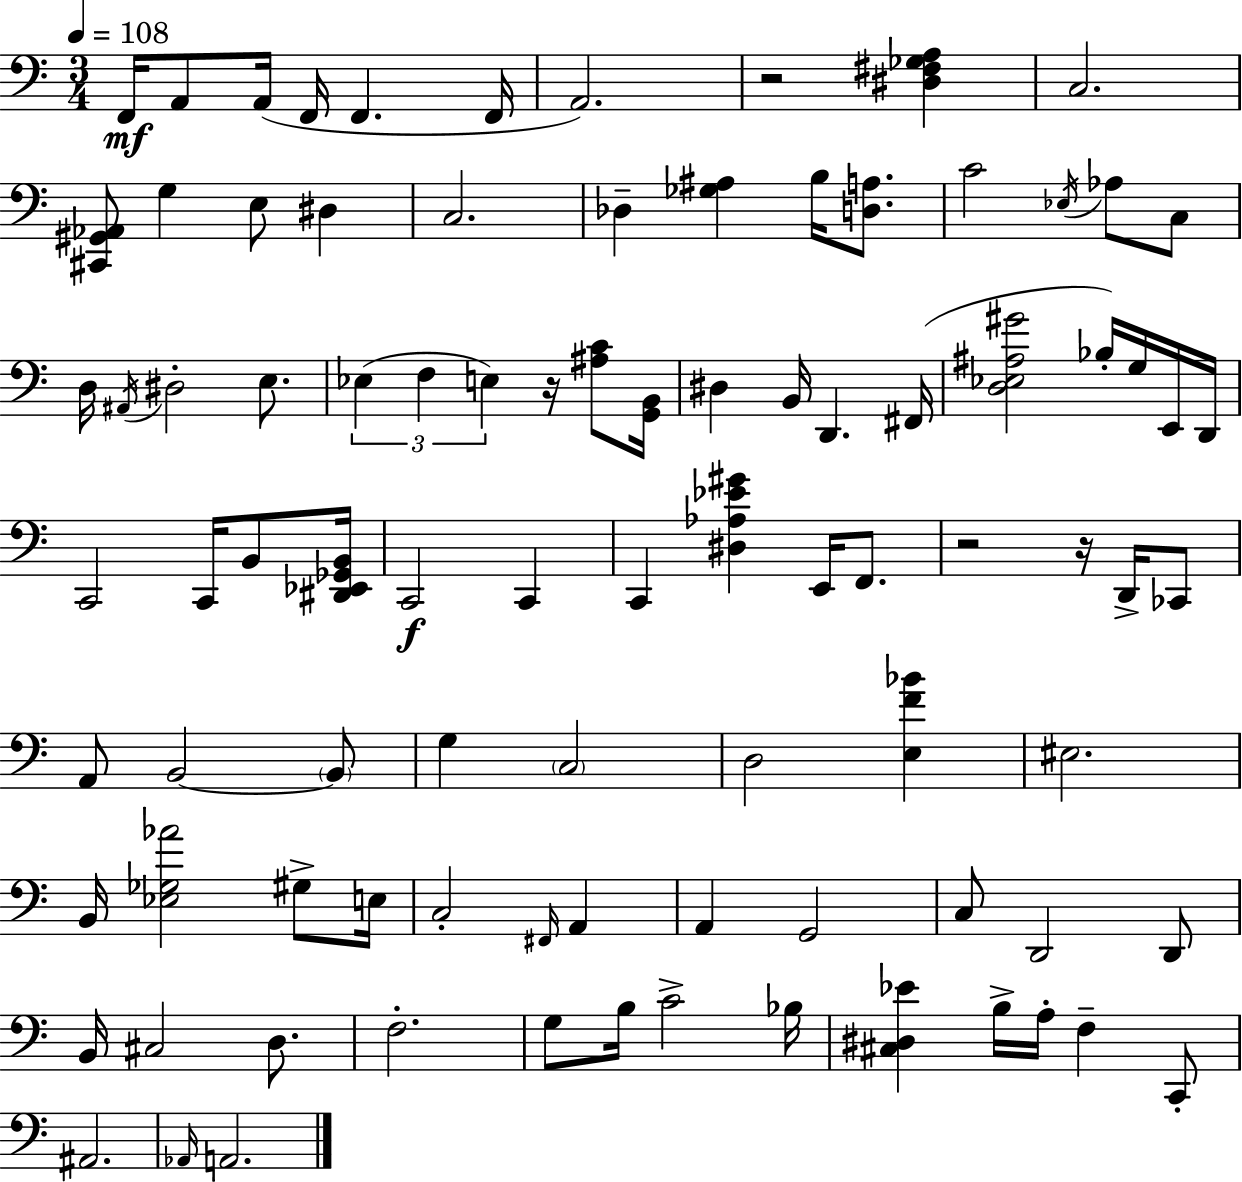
F2/s A2/e A2/s F2/s F2/q. F2/s A2/h. R/h [D#3,F#3,Gb3,A3]/q C3/h. [C#2,G#2,Ab2]/e G3/q E3/e D#3/q C3/h. Db3/q [Gb3,A#3]/q B3/s [D3,A3]/e. C4/h {Eb3/s} Ab3/e C3/e D3/s {A#2/s} D#3/h E3/e. 3(Eb3/q F3/q E3/q) R/s [A#3,C4]/e [G2,B2]/s D#3/q B2/s D2/q. F#2/s [D3,Eb3,A#3,G#4]/h Bb3/s G3/s E2/s D2/s C2/h C2/s B2/e [D#2,Eb2,Gb2,B2]/s C2/h C2/q C2/q [D#3,Ab3,Eb4,G#4]/q E2/s F2/e. R/h R/s D2/s Cb2/e A2/e B2/h B2/e G3/q C3/h D3/h [E3,F4,Bb4]/q E#3/h. B2/s [Eb3,Gb3,Ab4]/h G#3/e E3/s C3/h {F#2/s} A2/q A2/q G2/h C3/e D2/h D2/e B2/s C#3/h D3/e. F3/h. G3/e B3/s C4/h Bb3/s [C#3,D#3,Eb4]/q B3/s A3/s F3/q C2/e A#2/h. {Ab2/s} A2/h.